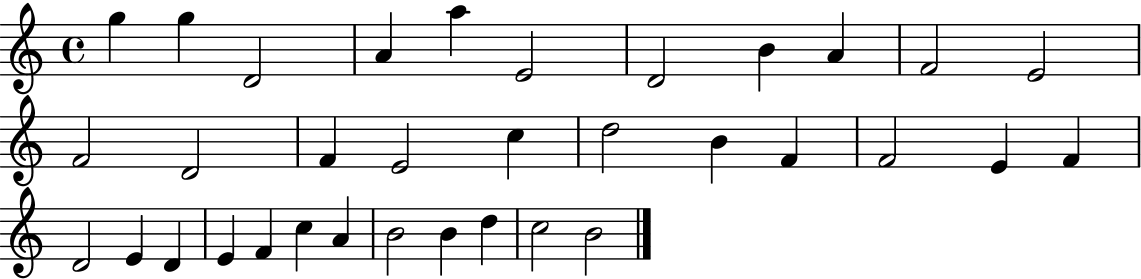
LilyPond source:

{
  \clef treble
  \time 4/4
  \defaultTimeSignature
  \key c \major
  g''4 g''4 d'2 | a'4 a''4 e'2 | d'2 b'4 a'4 | f'2 e'2 | \break f'2 d'2 | f'4 e'2 c''4 | d''2 b'4 f'4 | f'2 e'4 f'4 | \break d'2 e'4 d'4 | e'4 f'4 c''4 a'4 | b'2 b'4 d''4 | c''2 b'2 | \break \bar "|."
}